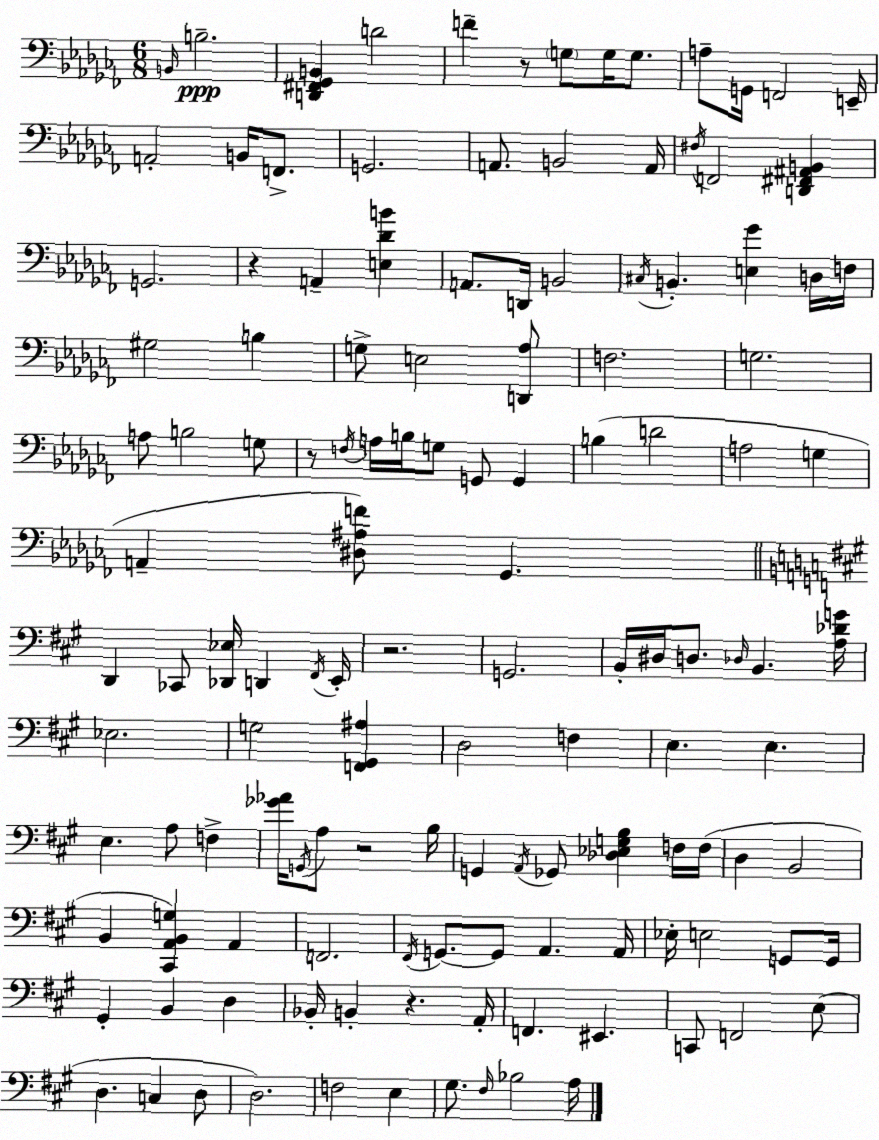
X:1
T:
M:6/8
L:1/8
K:Abm clef=bass
{=B,,/2} !ppp!!tenuto!=B,6 | [=D,,^F,,G,,=B,,]2 =D4 | !tenuto!=F2 z =G, =G,/2 =G,3/2 | !tenuto!=A, =G,,/2 =F,,4 !tenuto!=E,,/2 |
.=A,,4 =B,,/2 !accent!=F,,3/2 | =G,,6 | =A,,3/2 =B,,4 =A,,/2 | {/^F,/2} =F,,4 [=D,,^F,,^A,,=B,,]2 |
=G,,6 | z2 !tenuto!=A,,2 [=E,D=B]2 | =A,,3/2 =D,,/2 =B,,4 | {/^C,/2} .=B,,3 [=E,G]2 =D,/2 =F,/2 |
^G,4 =B,2 | !accent!=G, =E,4 [=D,,A,] | =F,6 | =G,6 |
=A, =B,4 =G, | z {/=F,/2} =A,/2 =B,/2 =G, =G,, =G,,2 | (=B,2 =D4 | =A,4 =G,2 |
!tenuto!=A,,2 [^D,^A,=F]) G,,3 ||
K:A clef=bass
D,,2 _C,, [_D,,_E,]/2 =D,,2 {/F,,/2} .=E,,/2 | z6 | =G,,6 | .B,,/2 ^D,/2 =D,3/2 {_D,/2} B,,3 [A,_D=G]/2 |
_E,6 | =G,4 [=F,,^G,,^A,]2 | D,4 =F,2 | E,3 E,3 |
E,3 A, !accent!=F,2 | [_G_A]/2 {/=G,,/2} =A, z4 B,/2 | =G,,2 {/A,,/2} _G,, [_D,_E,=G,B,]2 =F,/2 (=F,/2 | D,2 B,,4 |
B,,2 [C,,A,,B,,=G,]2) A,,2 | =F,,6 | {/F,,/2} =G,,3/2- =G,, A,,3 A,,/2 | ._E,/2 =E,4 =G,, =G,,/2 |
.G,,2 B,,2 D,2 | ._B,,/2 .=B,,2 z3 .A,,/2 | =F,,3 ^E,,3 | =C,, =F,,4 (E, |
D,3 =C,2 D, | D,6) | =F,4 E,2 | G,3/2 {F,/2} _B,4 A,/2 |]